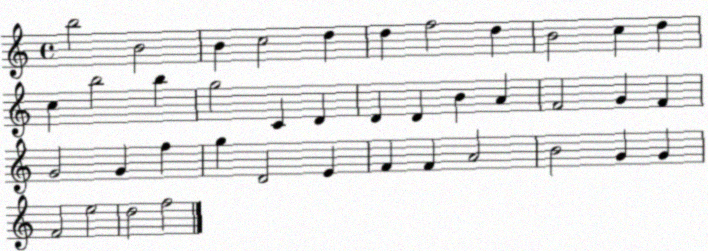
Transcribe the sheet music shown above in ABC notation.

X:1
T:
M:C
L:1/8
K:C
b4 B4 | B2 c4 d2 | d2 f4 d2 | B4 c2 d2 |
c2 b4 b2 | g4 C2 D2 | D2 D2 B2 A2 | F4 G2 F2 |
G4 G2 f2 | g2 D4 E2 | F2 F2 A4 | B4 G2 G2 |
F4 e4 | d4 f4 |]